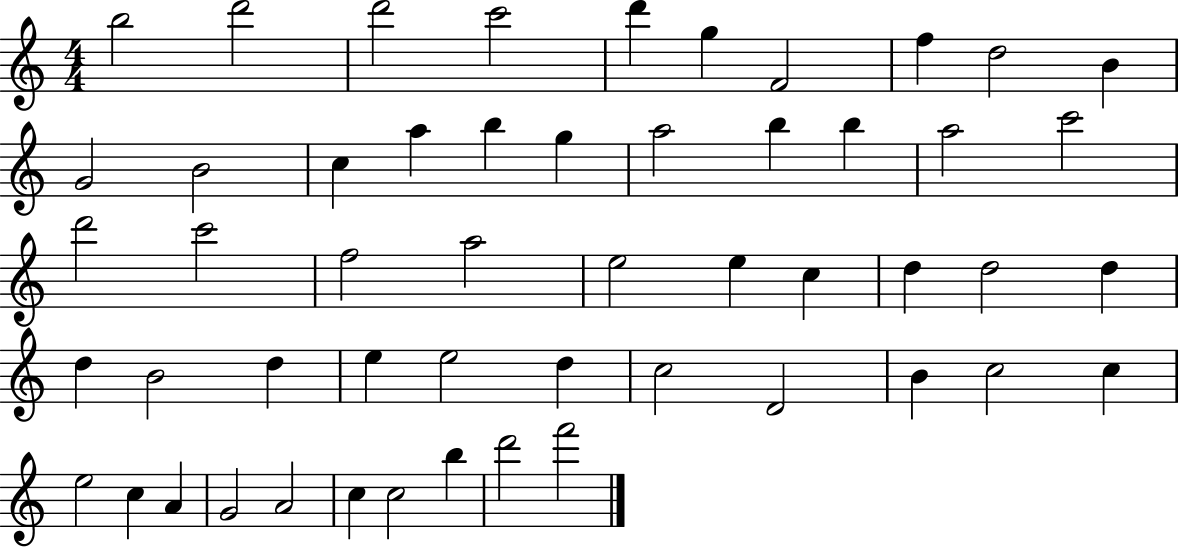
X:1
T:
M:4/4
L:1/8
K:C
b4 d'4 | d'4 c'4 | d'2 g2 F4 | f2 d4 B2 |
G4 B4 | c2 a2 b2 g2 | a4 b2 b2 | a4 c'4 |
d'4 c'4 | f4 a4 | e4 e2 c2 | d2 d4 d2 |
d2 B4 d2 | e2 e4 d2 | c4 D4 | B2 c4 c2 |
e4 c2 A2 | G4 A4 | c2 c4 b2 | d'4 f'4 |]